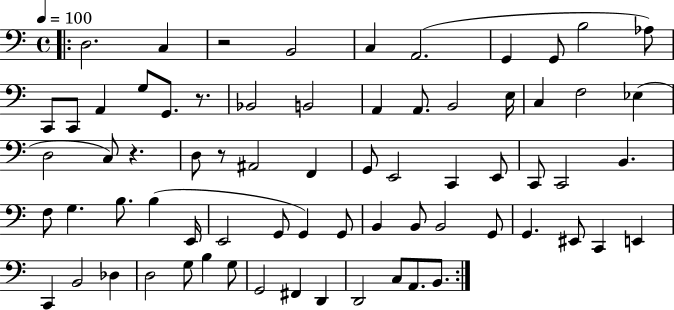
D3/h. C3/q R/h B2/h C3/q A2/h. G2/q G2/e B3/h Ab3/e C2/e C2/e A2/q G3/e G2/e. R/e. Bb2/h B2/h A2/q A2/e. B2/h E3/s C3/q F3/h Eb3/q D3/h C3/e R/q. D3/e R/e A#2/h F2/q G2/e E2/h C2/q E2/e C2/e C2/h B2/q. F3/e G3/q. B3/e. B3/q E2/s E2/h G2/e G2/q G2/e B2/q B2/e B2/h G2/e G2/q. E#2/e C2/q E2/q C2/q B2/h Db3/q D3/h G3/e B3/q G3/e G2/h F#2/q D2/q D2/h C3/e A2/e. B2/e.